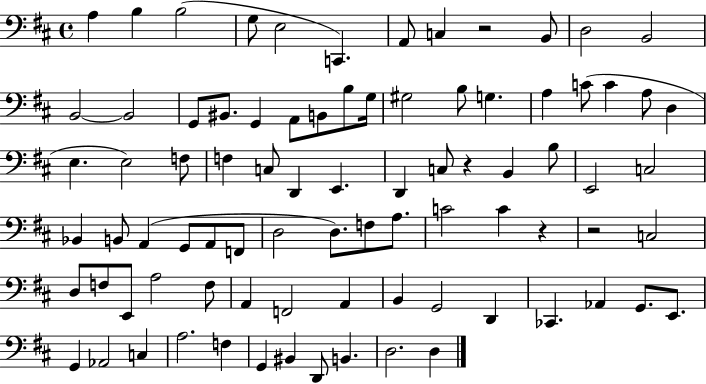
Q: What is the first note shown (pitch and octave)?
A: A3